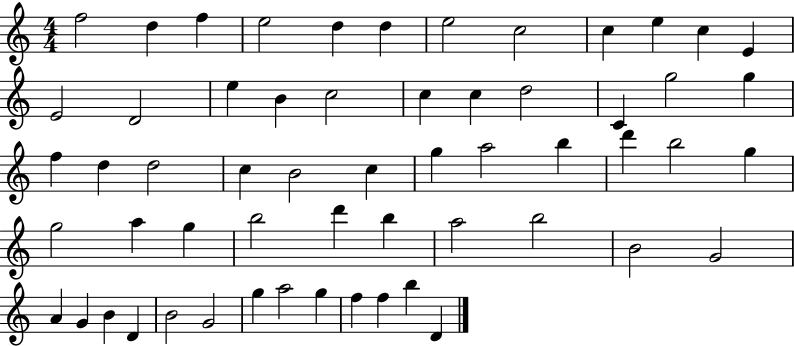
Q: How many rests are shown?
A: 0